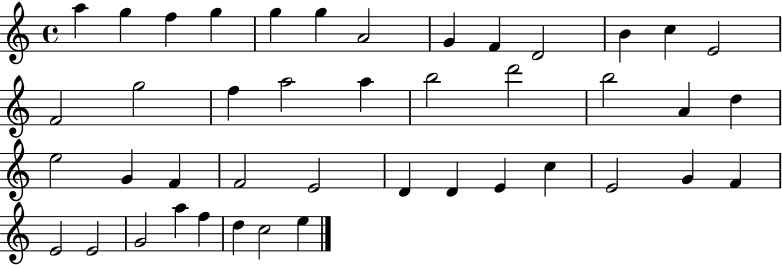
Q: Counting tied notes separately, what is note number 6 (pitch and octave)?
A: G5